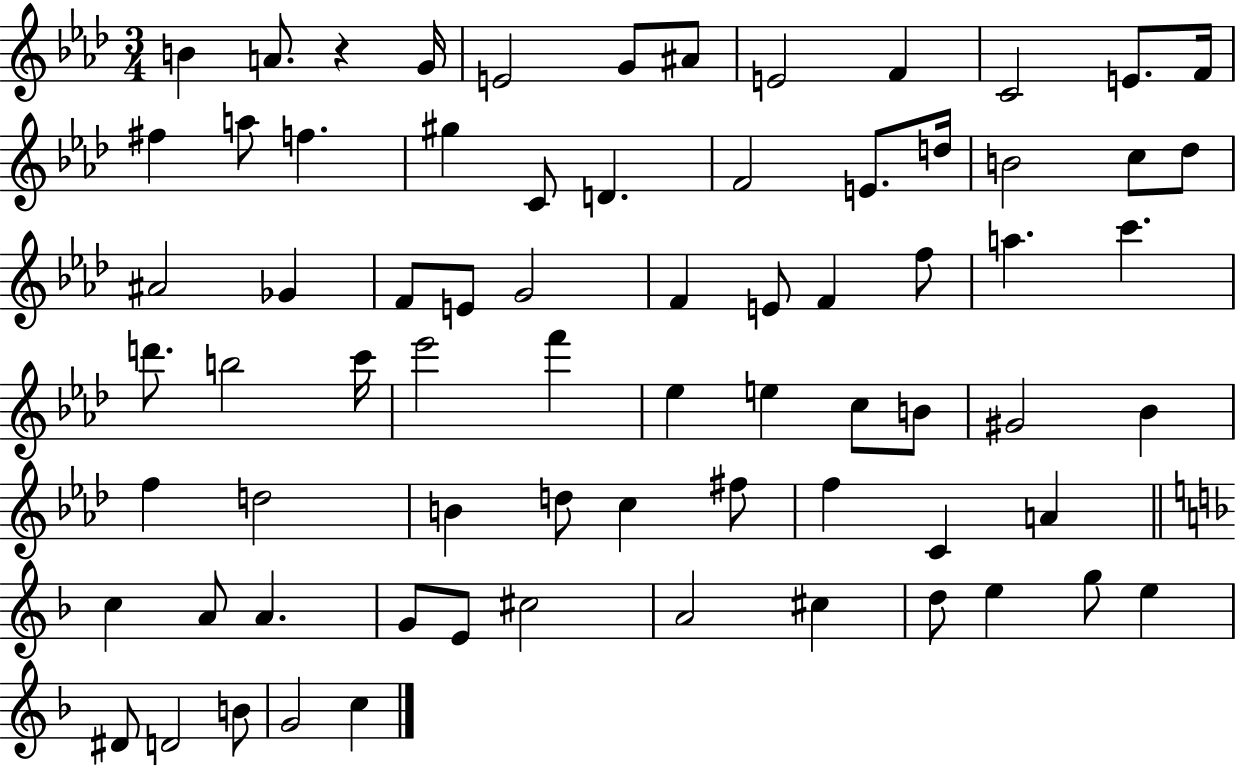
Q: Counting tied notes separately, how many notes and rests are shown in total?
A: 72